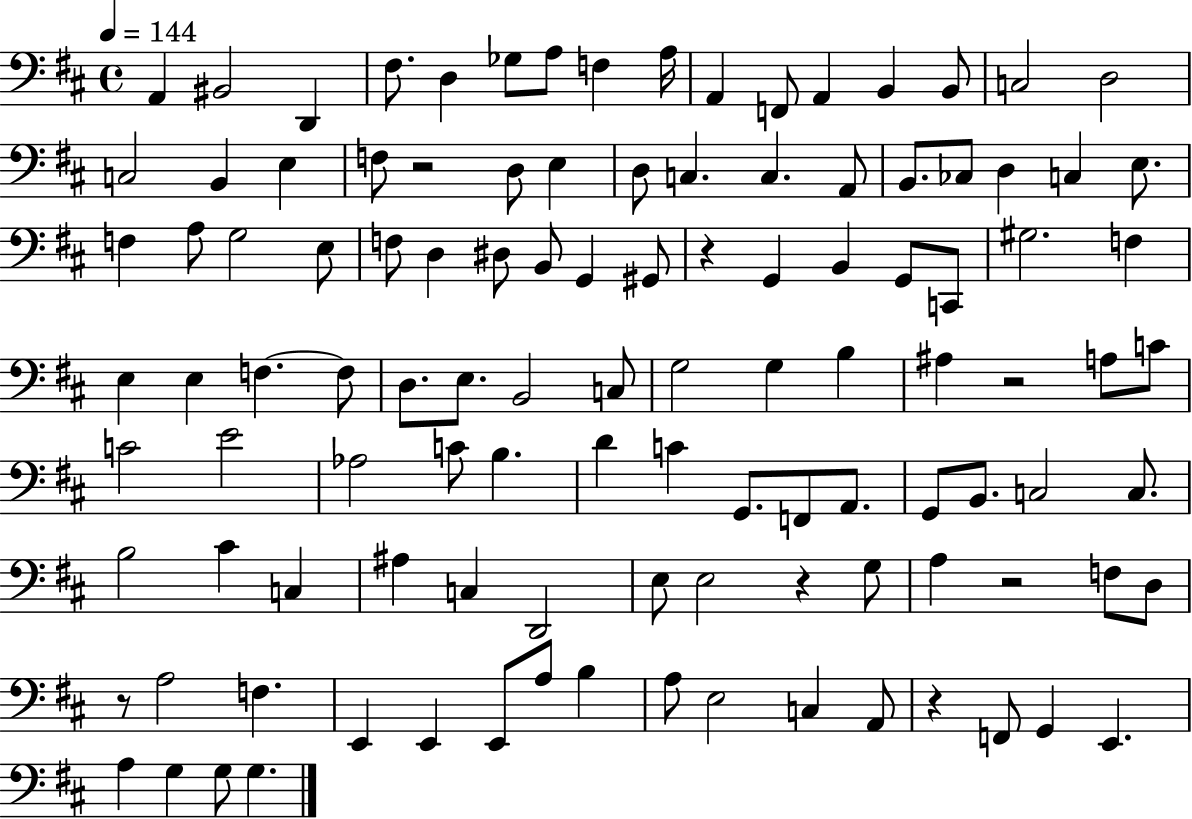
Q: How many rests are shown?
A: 7